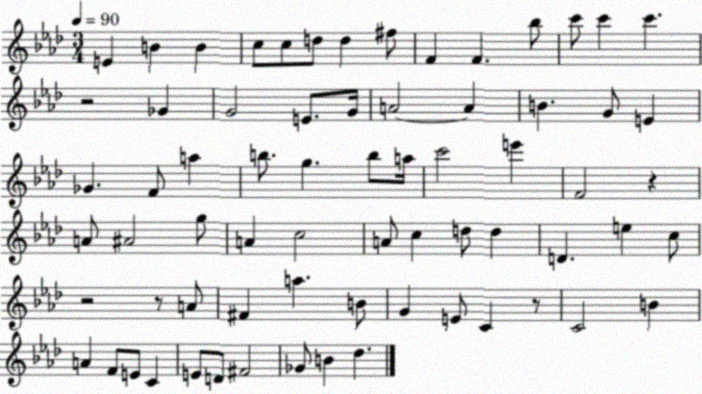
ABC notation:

X:1
T:
M:3/4
L:1/8
Q:1/4=90
K:Ab
=E2 =B2 =B2 | c c =d =d2 ^f | F2 F3 b | c' c'2 c'3 |
z4 _G2 | G4 =E3/2 G/2 | =A4- =A2 | =B3 G =E2 |
_G3 F =a2 | =b3/2 g3 =b =a/2 | c'4 =e'2 | F4 z2 |
=A ^A4 g | =A2 c4 | =A c2 =d =d2 | =D3 =e2 c |
z4 z =A | ^F2 =a3 =B | G2 =E C2 z | C4 =B2 |
=A2 F =E C2 | =E =D ^F4 | _G =B2 d3 |]